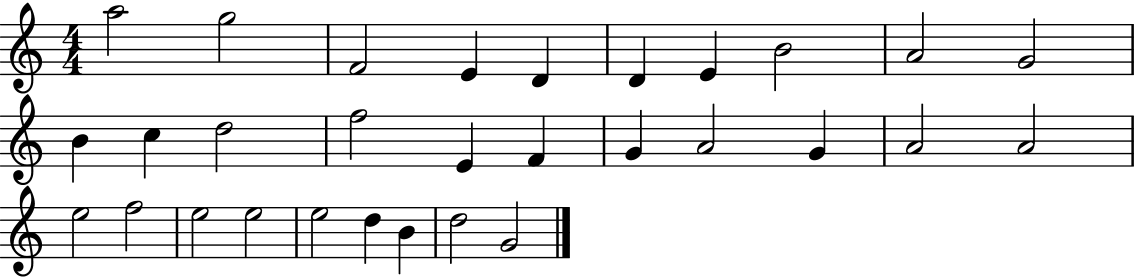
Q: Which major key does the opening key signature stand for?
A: C major